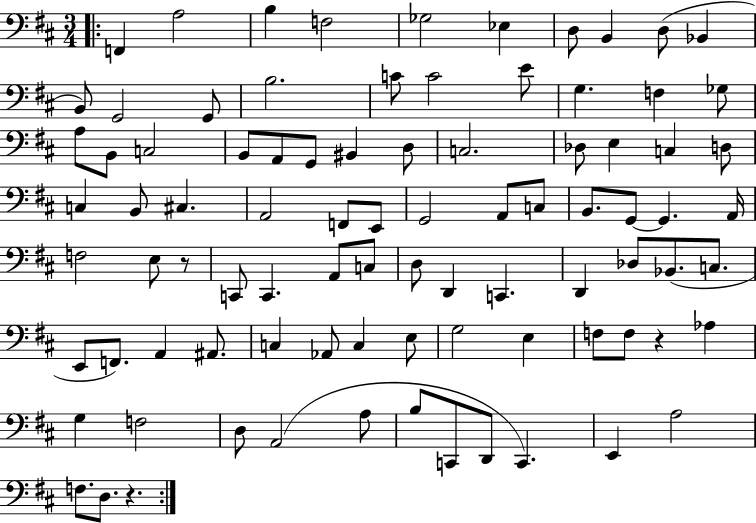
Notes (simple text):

F2/q A3/h B3/q F3/h Gb3/h Eb3/q D3/e B2/q D3/e Bb2/q B2/e G2/h G2/e B3/h. C4/e C4/h E4/e G3/q. F3/q Gb3/e A3/e B2/e C3/h B2/e A2/e G2/e B#2/q D3/e C3/h. Db3/e E3/q C3/q D3/e C3/q B2/e C#3/q. A2/h F2/e E2/e G2/h A2/e C3/e B2/e. G2/e G2/q. A2/s F3/h E3/e R/e C2/e C2/q. A2/e C3/e D3/e D2/q C2/q. D2/q Db3/e Bb2/e. C3/e. E2/e F2/e. A2/q A#2/e. C3/q Ab2/e C3/q E3/e G3/h E3/q F3/e F3/e R/q Ab3/q G3/q F3/h D3/e A2/h A3/e B3/e C2/e D2/e C2/q. E2/q A3/h F3/e. D3/e. R/q.